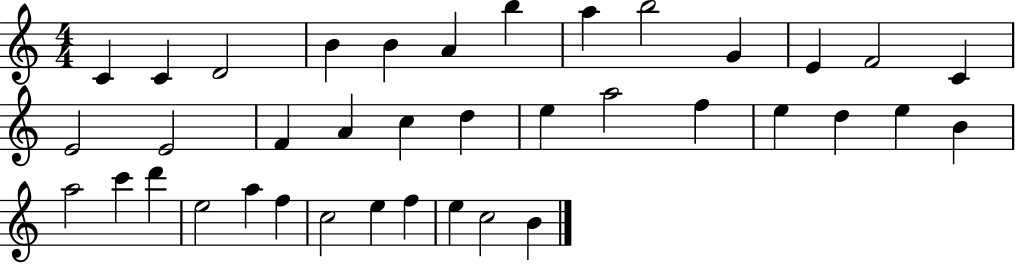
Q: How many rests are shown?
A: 0